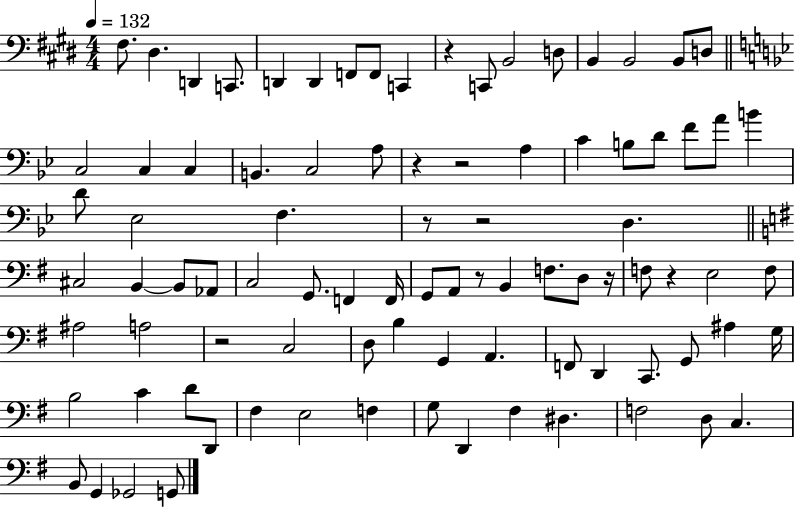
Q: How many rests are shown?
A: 9